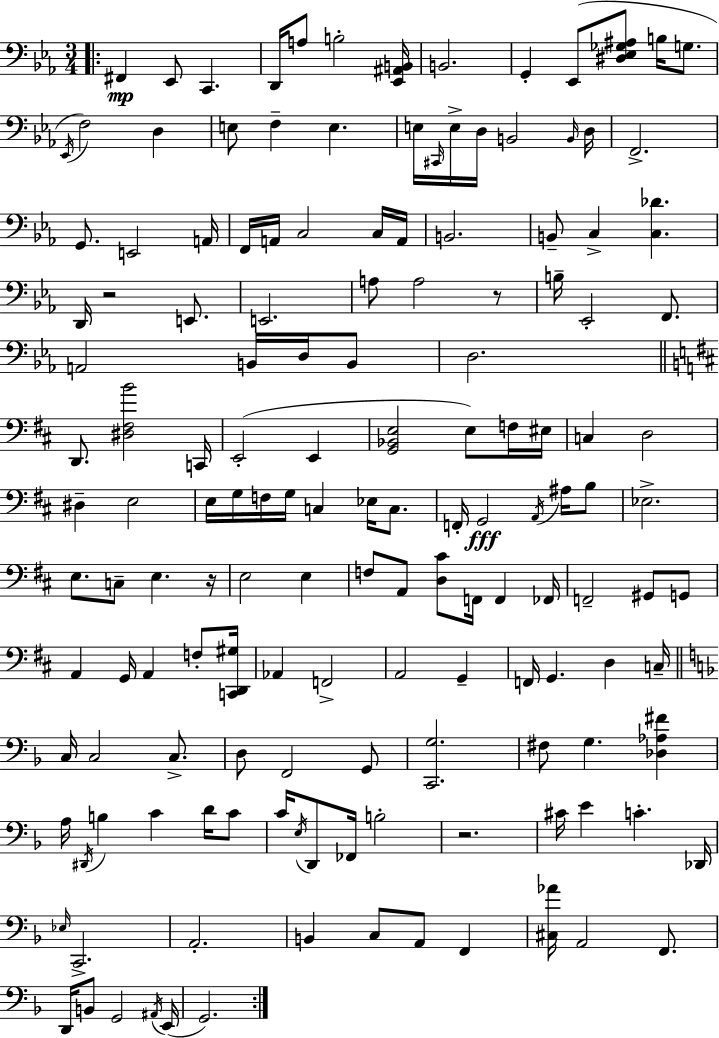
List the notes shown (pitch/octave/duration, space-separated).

F#2/q Eb2/e C2/q. D2/s A3/e B3/h [Eb2,A#2,B2]/s B2/h. G2/q Eb2/e [D#3,Eb3,Gb3,A#3]/e B3/s G3/e. {Eb2/s} F3/h D3/q E3/e F3/q E3/q. E3/s {C#2/s} E3/s D3/s B2/h {B2/s} D3/s F2/h. G2/e. E2/h A2/s F2/s A2/s C3/h C3/s A2/s B2/h. B2/e C3/q [C3,Db4]/q. D2/s R/h E2/e. E2/h. A3/e A3/h R/e B3/s Eb2/h F2/e. A2/h B2/s D3/s B2/e D3/h. D2/e. [D#3,F#3,B4]/h C2/s E2/h E2/q [G2,Bb2,E3]/h E3/e F3/s E#3/s C3/q D3/h D#3/q E3/h E3/s G3/s F3/s G3/s C3/q Eb3/s C3/e. F2/s G2/h {A2/s} A#3/s B3/e Eb3/h. E3/e. C3/e E3/q. R/s E3/h E3/q F3/e A2/e [D3,C#4]/e F2/s F2/q Fb2/s F2/h G#2/e G2/e A2/q G2/s A2/q F3/e [C2,D2,G#3]/s Ab2/q F2/h A2/h G2/q F2/s G2/q. D3/q C3/s C3/s C3/h C3/e. D3/e F2/h G2/e [C2,G3]/h. F#3/e G3/q. [Db3,Ab3,F#4]/q A3/s {D#2/s} B3/q C4/q D4/s C4/e C4/s {E3/s} D2/e Fb2/s B3/h R/h. C#4/s E4/q C4/q. Db2/s {Eb3/s} C2/h. A2/h. B2/q C3/e A2/e F2/q [C#3,Ab4]/s A2/h F2/e. D2/s B2/e G2/h {A#2/s} E2/s G2/h.